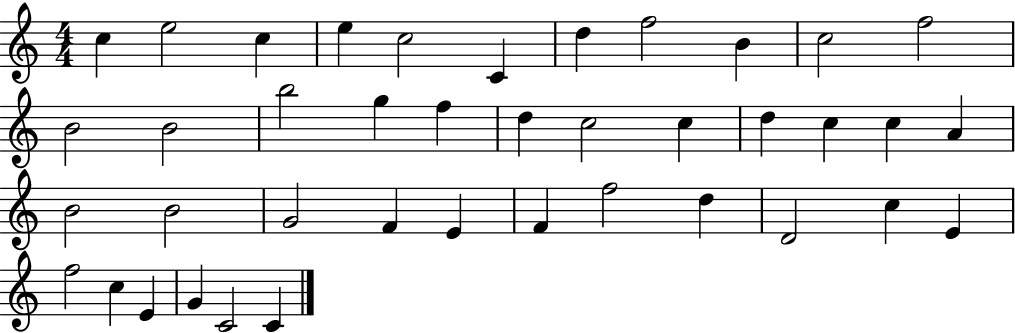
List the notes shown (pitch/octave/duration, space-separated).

C5/q E5/h C5/q E5/q C5/h C4/q D5/q F5/h B4/q C5/h F5/h B4/h B4/h B5/h G5/q F5/q D5/q C5/h C5/q D5/q C5/q C5/q A4/q B4/h B4/h G4/h F4/q E4/q F4/q F5/h D5/q D4/h C5/q E4/q F5/h C5/q E4/q G4/q C4/h C4/q